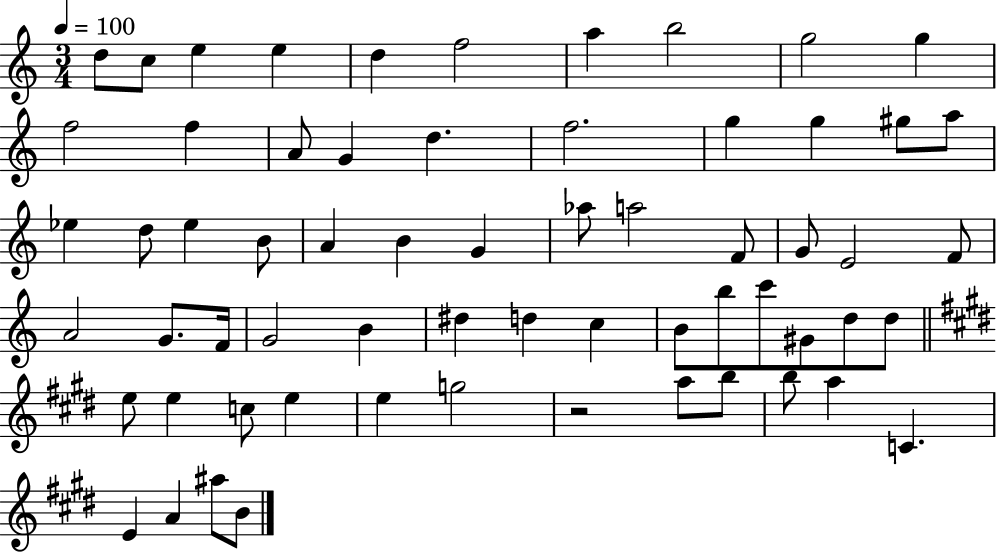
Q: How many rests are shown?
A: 1